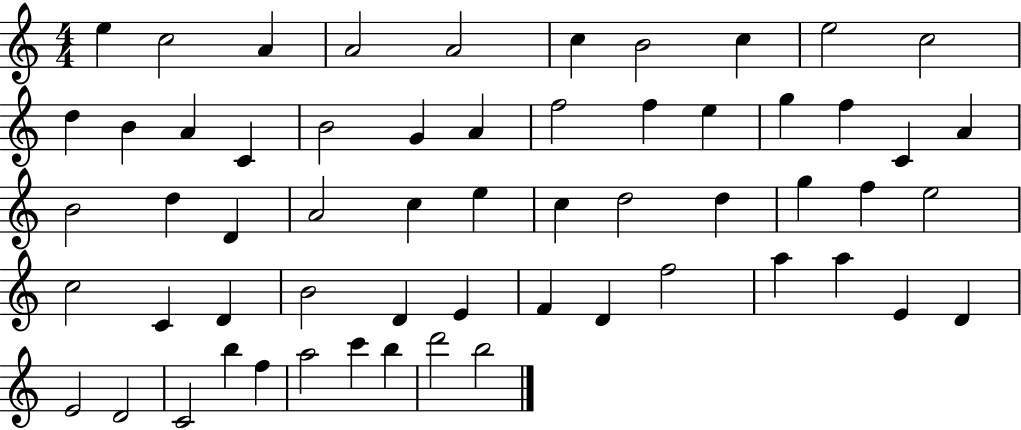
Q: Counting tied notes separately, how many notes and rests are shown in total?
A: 59